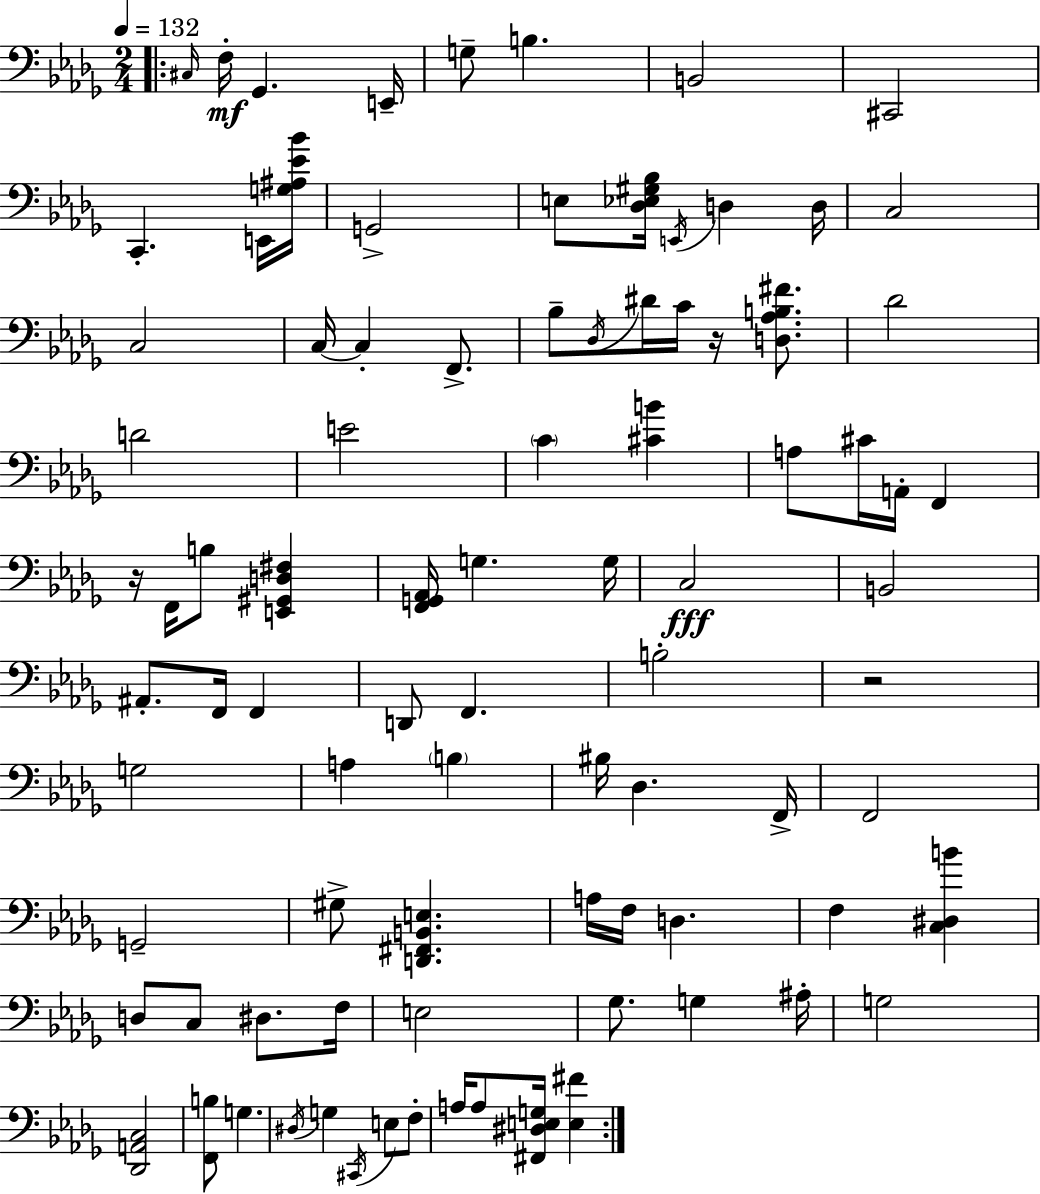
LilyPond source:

{
  \clef bass
  \numericTimeSignature
  \time 2/4
  \key bes \minor
  \tempo 4 = 132
  \repeat volta 2 { \bar ".|:" \grace { cis16 }\mf f16-. ges,4. e,16-- | g8-- b4. | b,2 | cis,2 | \break c,4.-. e,16 <g ais ees' bes'>16 | g,2-> | e8 <des ees gis bes>16 \acciaccatura { e,16 } d4 d16 | c2 | \break c2 | c16~ c4-. f,8.-> | bes8-- \acciaccatura { des16 } dis'16 c'16 r16 <d aes b fis'>8. | des'2 | \break d'2 | e'2 | \parenthesize c'4 <cis' b'>4 | a8 cis'16 a,16-. f,4 | \break r16 f,16 b8 <e, gis, d fis>4 | <f, g, aes,>16 g4. g16 | c2\fff | b,2 | \break ais,8.-. f,16 f,4 | d,8 f,4. | b2-. | r2 | \break g2 | a4 \parenthesize b4 | bis16 des4. f,16-> | f,2 | \break g,2-- | gis8-> <d, fis, b, e>4. | a16 f16 d4. | f4 <c dis b'>4 | \break d8 c8 dis8. f16 | e2 | ges8. g4 ais16-. | g2 | \break <des, a, c>2 | <f, b>8 g4. | \acciaccatura { dis16 } g4 \acciaccatura { cis,16 } e8 f8-. | a16 a8 <fis, dis e g>16 <e fis'>4 | \break }
}